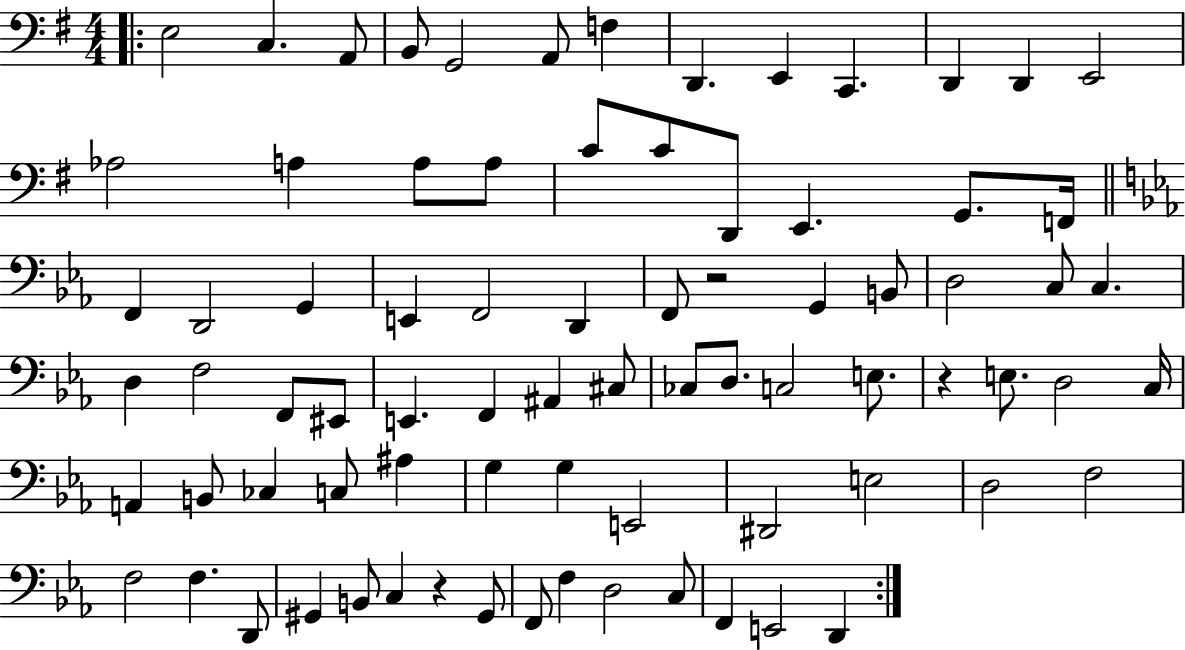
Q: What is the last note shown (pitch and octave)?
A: D2